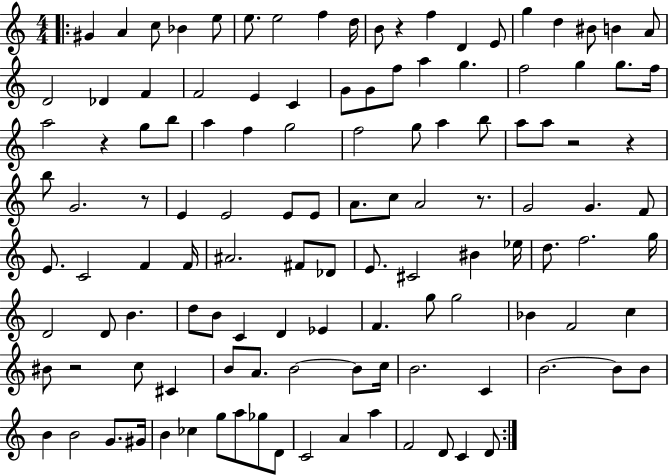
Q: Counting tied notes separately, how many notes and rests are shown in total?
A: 122